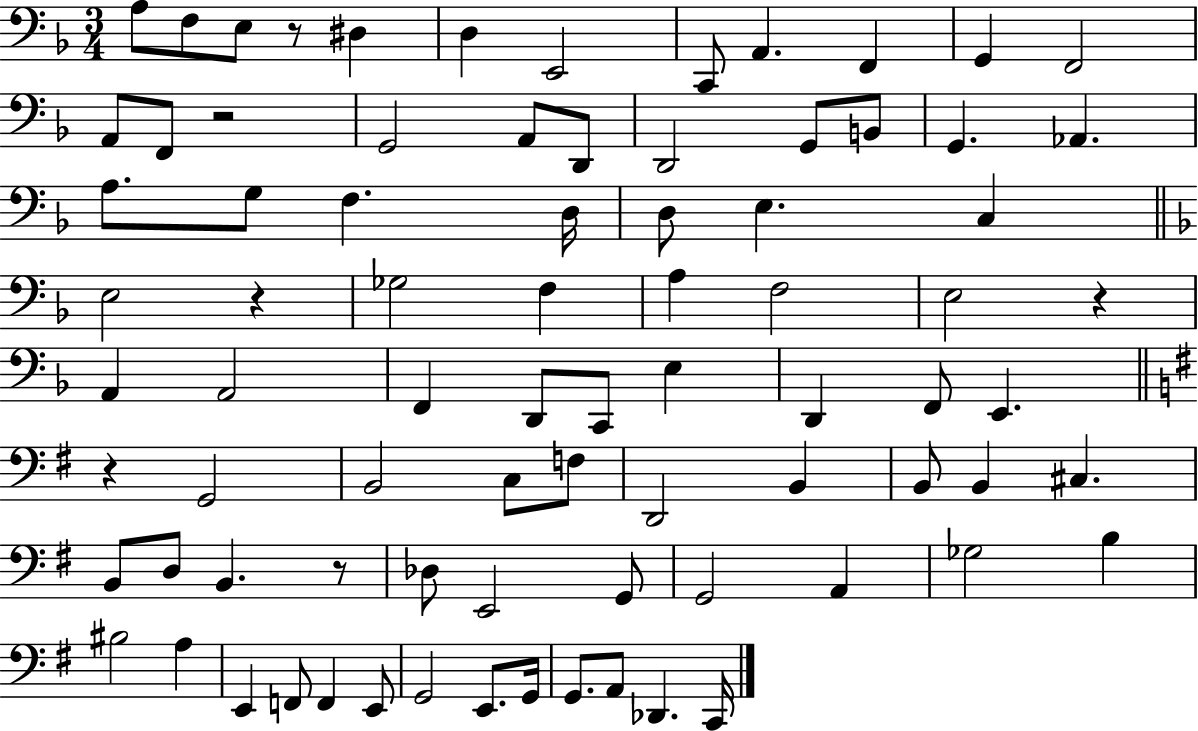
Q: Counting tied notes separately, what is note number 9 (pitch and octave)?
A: F2